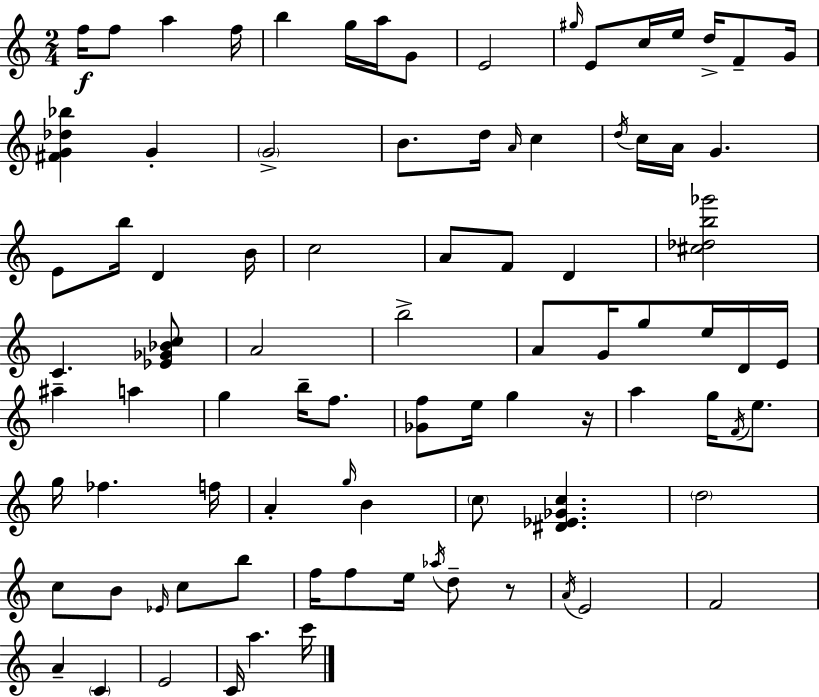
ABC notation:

X:1
T:
M:2/4
L:1/8
K:Am
!f!f/2 f a2 f/2 | b2 g/2 a/2 G | E4 | {^g/2} E c/2 e/2 !accent!d/2 !tenuto!F =G/2 |
[^FG_d_b]2 .G2 | !accent!G4 | B3/2 d/2 {A/2} c2 | {/d/2} c/2 A/2 G3 |
E b/2 D2 B/2 | c4 | A F D2 | [^c_db_g']4 |
C3 [_E_G_Bc] | A4 | !accent!b4 | A G/2 g e/2 D/2 E/2 |
!tenuto!^a2 =a2 | g2 !tenuto!b/2 f3/2 | [_Gf] e/2 =g2 z/2 | a2 g/2 {/F/2} e3/2 |
g/2 _f3 =f/2 | .A2 {g/2} B2 | c [^D_E_Gc]3 | d4 |
c B {_E/2} c b | f/2 f e/2 {/_a/2} !tenuto!d z | {/A/2} E4 | F4 |
!tenuto!A2 C2 | E4 | C/2 a3 c'/2 |]